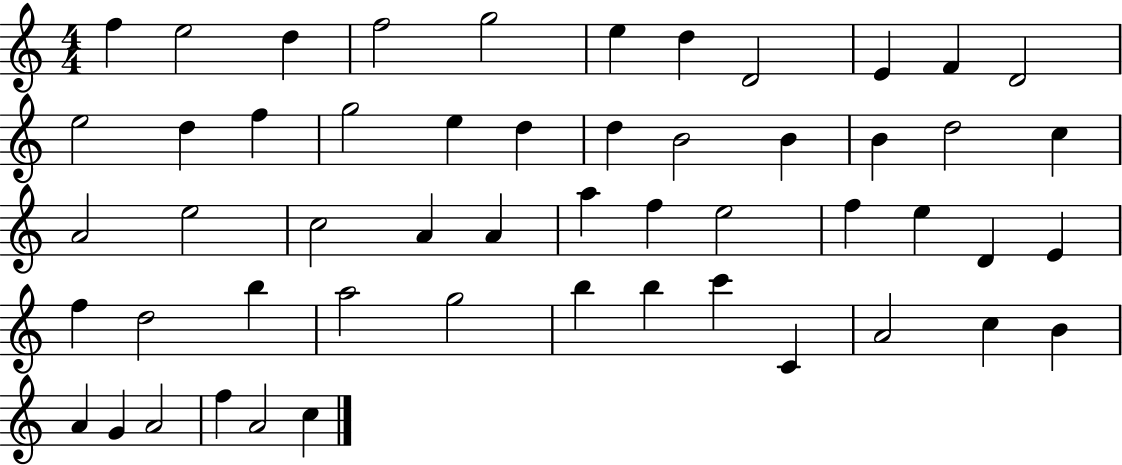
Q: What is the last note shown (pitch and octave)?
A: C5